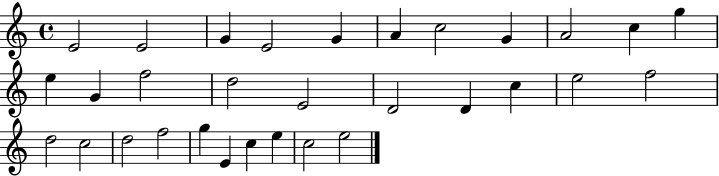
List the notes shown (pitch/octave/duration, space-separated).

E4/h E4/h G4/q E4/h G4/q A4/q C5/h G4/q A4/h C5/q G5/q E5/q G4/q F5/h D5/h E4/h D4/h D4/q C5/q E5/h F5/h D5/h C5/h D5/h F5/h G5/q E4/q C5/q E5/q C5/h E5/h